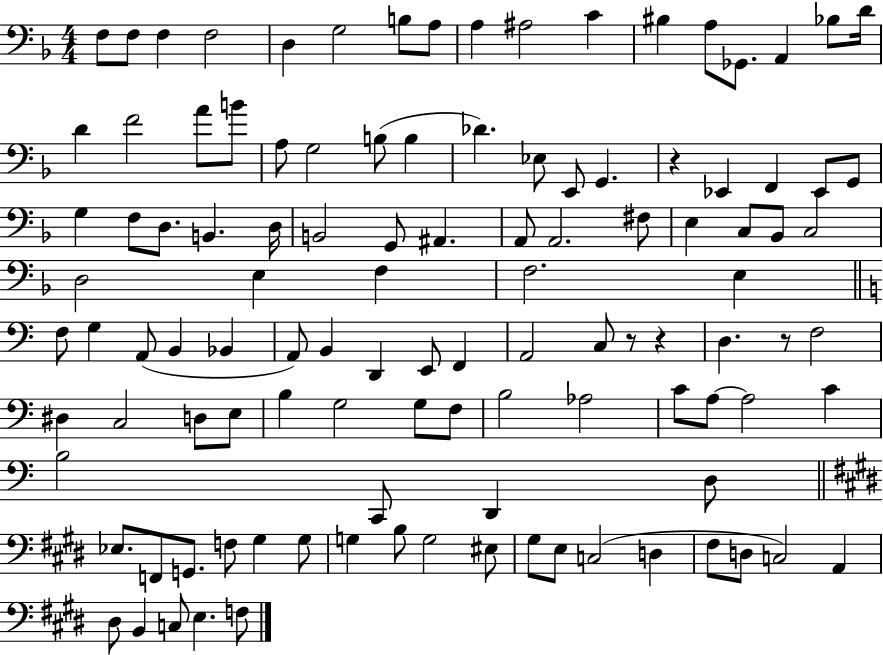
X:1
T:
M:4/4
L:1/8
K:F clef=bass
F, F, F,2 F,4 | D,2 G,4 =B, A, | A,2 ^A,4 C2 | ^B,2 A, _G,,3/2 A,,2 _B, D/2 |
D2 F4 A =B | A, G,4 (=B, =B,2 | _D3) _E, =E,, G,,3 | z2 _E,,2 F,,2 _E,, G,, |
G,2 F, D,3/2 =B,,3 D,/2 | =B,,4 G,, ^A,,3 | A,, A,,6 ^F, | E,2 C, B,, C,4 |
D,4 E,2 F,2 | F,6 E,2 ||
K:Am clef=bass
F, G,2 (A,, B,,2 _B,,2 | A,,) B,,2 D,,2 E,, F,,2 | A,,4 C, z z2 | D,3 z F,4 |
^D,2 C,4 =D, E, | B,2 G,4 G, F, | B,4 _A,4 | C A,- A,4 C2 |
B,4 C,, D,,2 D, ||
K:E clef=bass
_E,3/2 =F,, =G,,3/2 =F, ^G,2 ^G, | =G,2 B, =G,4 ^E, | G, E, (=C,4 =D,2 | F, =D, =C,4) A,,2 |
D, B,,2 =C, E,3 =F, |]